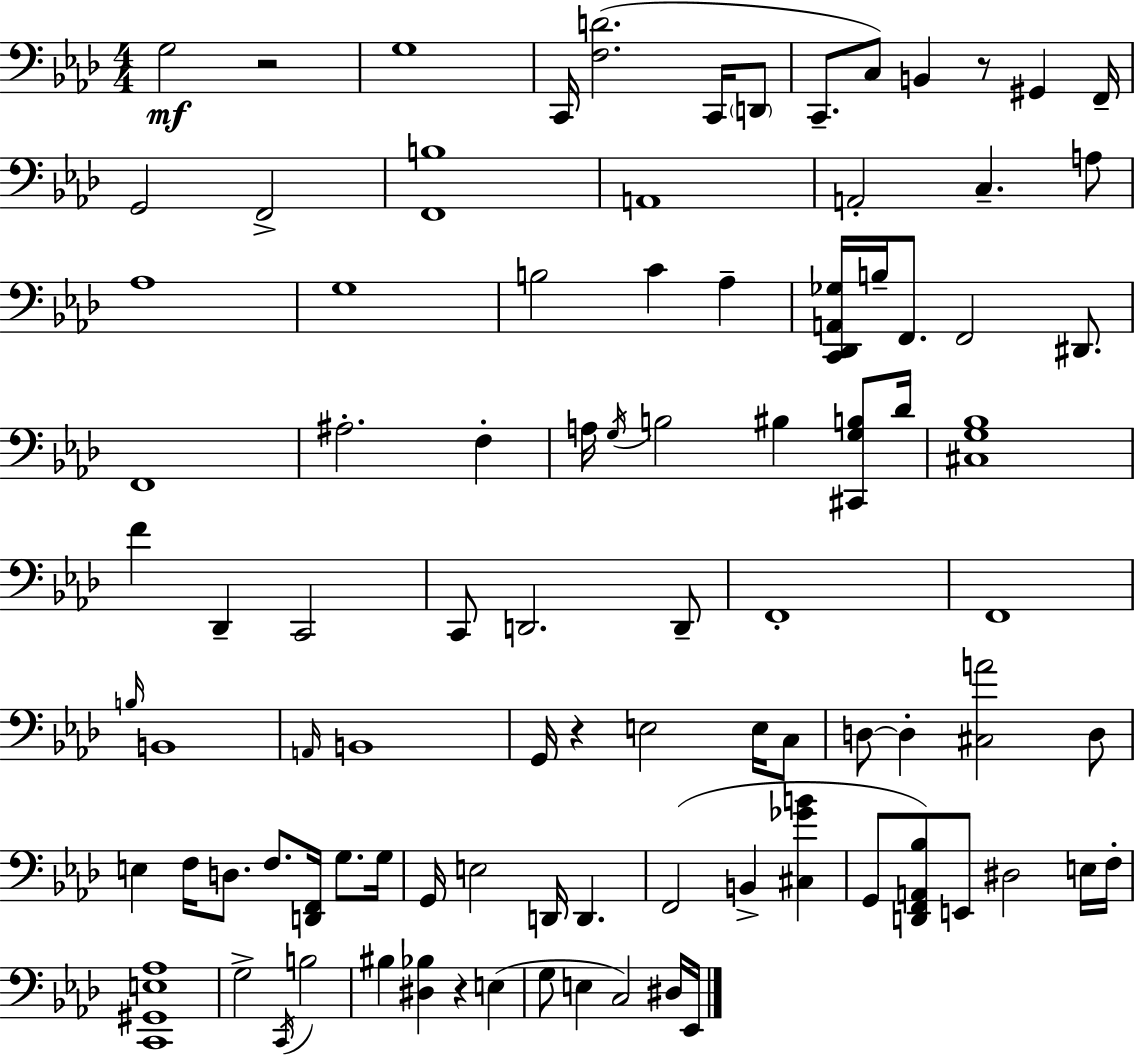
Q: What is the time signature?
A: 4/4